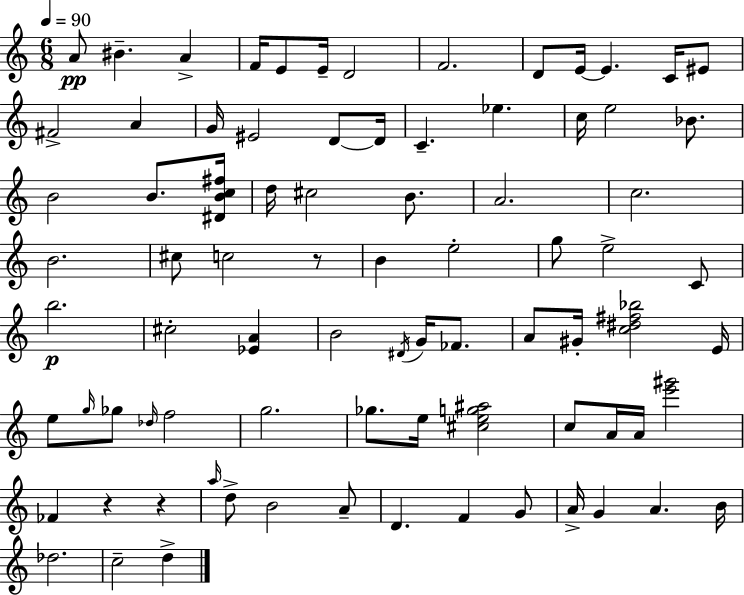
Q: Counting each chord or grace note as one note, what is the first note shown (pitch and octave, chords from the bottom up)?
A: A4